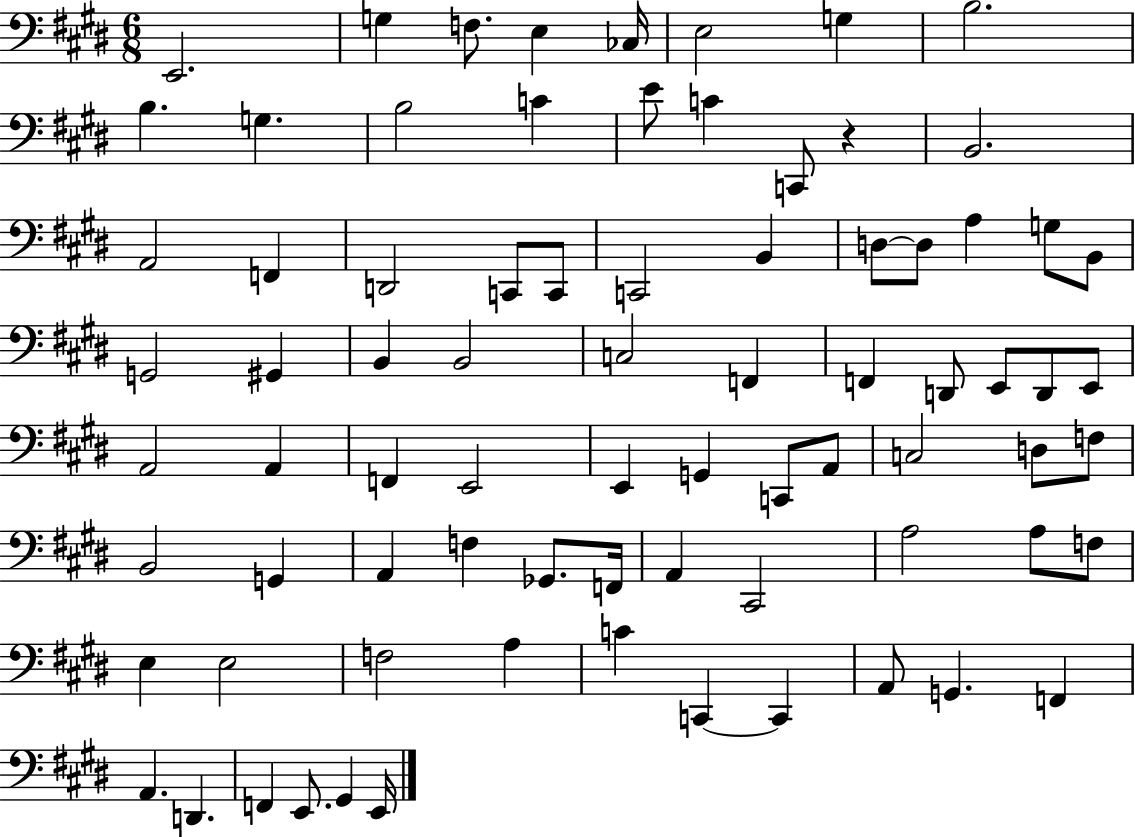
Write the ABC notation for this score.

X:1
T:
M:6/8
L:1/8
K:E clef=bass
E,,6 | =G,2 =F,3/2 E,2 _C,/2 | E,4 =G,2 | B,6 |
B,3 =G,3 | B,4 =C2 | E =C2 =C,, z2 | B,,6 |
A,,4 =F,,2 | =D,,4 =C,, =C,, | =C,,4 B,,2 | =D,- =D, A,2 =G, B,, |
=G,,4 ^G,,2 | B,,2 B,,4 | =C,4 =F,,2 | =F,,2 =D,, E,, =D,, E,, |
A,,4 A,,2 | =F,,2 E,,4 | E,,2 =G,,2 =C,, A,, | =C,4 =D, =F, |
B,,4 =G,,2 | A,,2 =F,2 _G,,3/2 =F,,/2 | A,,2 C,,4 | A,4 A, =F, |
E,2 E,4 | =F,4 A,2 | =C2 =C,,2- =C,,2 | A,, =G,,3 =F,,2 |
A,,3 =D,,3 | =F,,2 E,,3/2 G,,2 E,,/2 |]